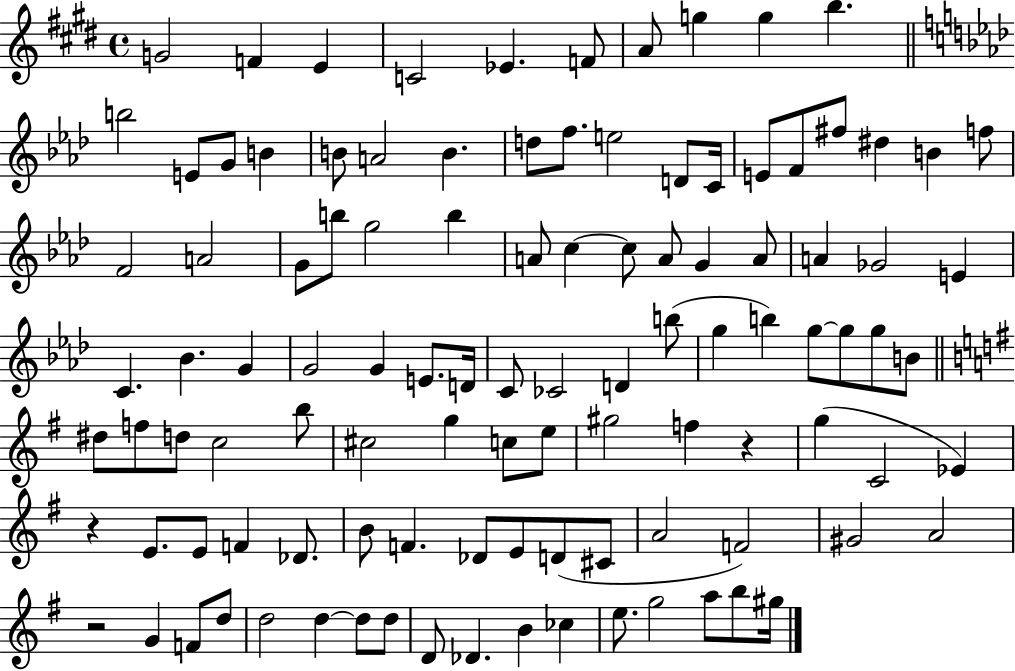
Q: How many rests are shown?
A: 3